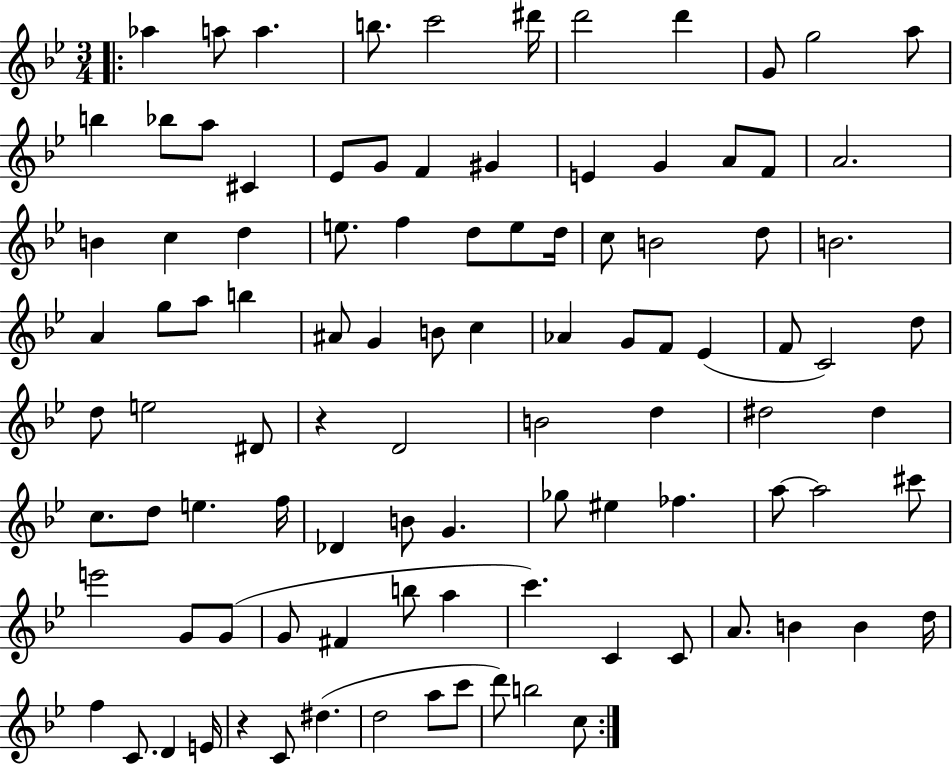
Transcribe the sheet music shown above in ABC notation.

X:1
T:
M:3/4
L:1/8
K:Bb
|: _a2 =a =a3 | =b3/2 c'4 ^d'/2 | d'4 d'2 | G g4 a |
=b2 _b a ^C2 | E G F2 ^G2 | =E2 G2 A F | A6 |
=B2 c2 d2 | =e3/2 f2 d =e d/2 | c =B4 d | =B6 |
A2 g a =b2 | ^A G2 =B c2 | _A2 G F (E2 | F C4) d |
d =e4 ^D | z2 D4 | =B4 d2 | ^d4 ^d2 |
c3/2 d =e3 f/2 | _D2 =B G3 | _g ^e2 _f3 | a- a4 ^c' |
=e'4 G (G | G ^F2 =b a2 | c'3) C2 C | A3/2 =B2 =B2 d/2 |
f2 C3/2 D2 =E/2 | z2 C (^d3 | d4 a c' | d') =b4 c :|